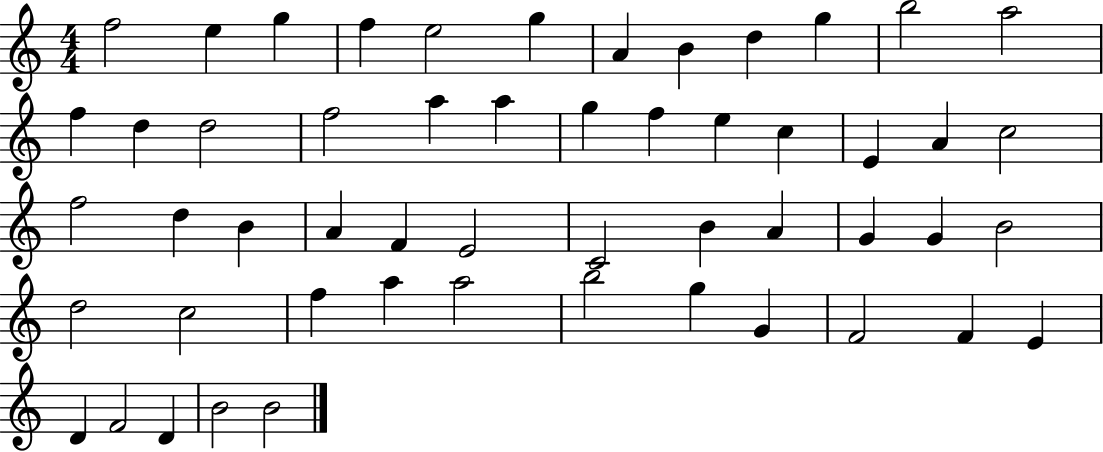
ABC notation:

X:1
T:
M:4/4
L:1/8
K:C
f4 e2 g2 | f2 e4 g2 | A2 B2 d2 g2 | b4 a4 |
f2 d2 d4 | f4 a2 a2 | g2 f2 e2 c2 | E2 A2 c4 |
f4 d2 B2 | A2 F2 E4 | C4 B2 A2 | G2 G2 B4 |
d4 c4 | f2 a2 a4 | b4 g2 G2 | F4 F2 E2 |
D2 F4 D2 | B4 B4 |]